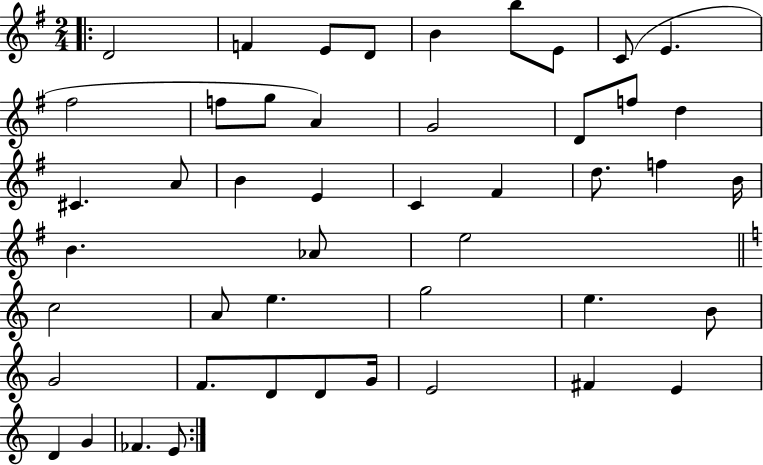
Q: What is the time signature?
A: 2/4